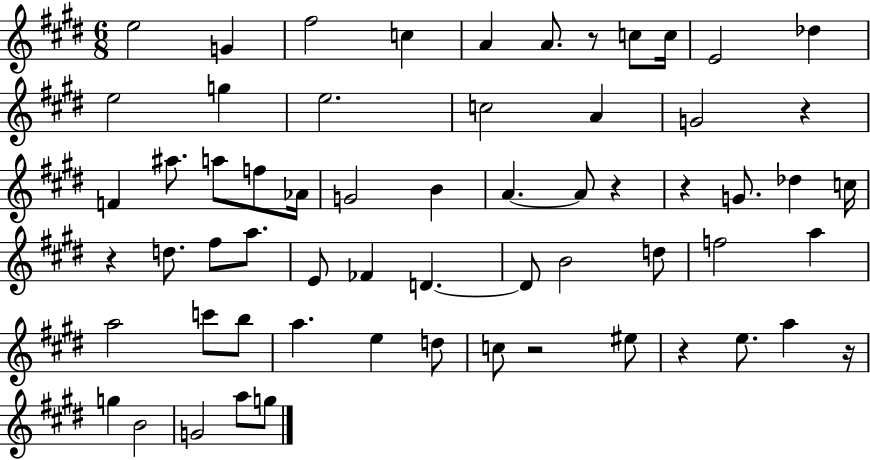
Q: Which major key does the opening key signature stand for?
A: E major